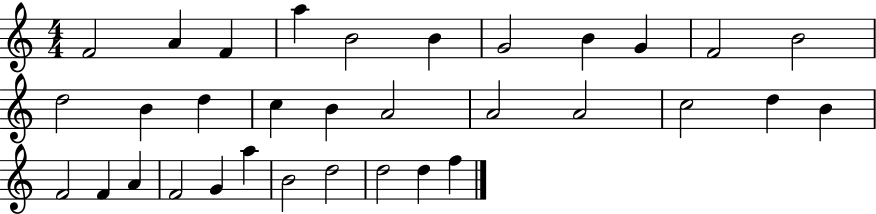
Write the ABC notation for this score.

X:1
T:
M:4/4
L:1/8
K:C
F4 A2 F2 | a2 B4 B2 | G4 B2 G2 | F4 B4 |
d4 B2 d2 | c2 B2 A4 | A4 A4 | c4 d2 B2 |
F4 F2 A2 | F4 G2 a2 | B4 d4 | d4 d2 f2 |]